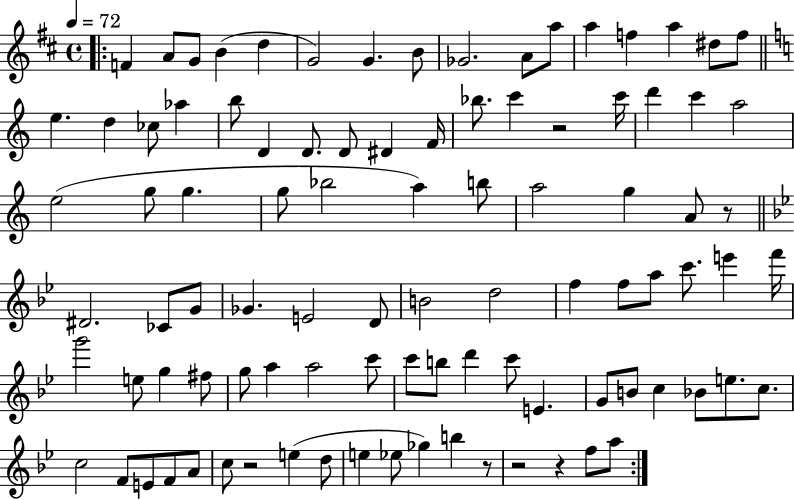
F4/q A4/e G4/e B4/q D5/q G4/h G4/q. B4/e Gb4/h. A4/e A5/e A5/q F5/q A5/q D#5/e F5/e E5/q. D5/q Cb5/e Ab5/q B5/e D4/q D4/e. D4/e D#4/q F4/s Bb5/e. C6/q R/h C6/s D6/q C6/q A5/h E5/h G5/e G5/q. G5/e Bb5/h A5/q B5/e A5/h G5/q A4/e R/e D#4/h. Cb4/e G4/e Gb4/q. E4/h D4/e B4/h D5/h F5/q F5/e A5/e C6/e. E6/q F6/s G6/h E5/e G5/q F#5/e G5/e A5/q A5/h C6/e C6/e B5/e D6/q C6/e E4/q. G4/e B4/e C5/q Bb4/e E5/e. C5/e. C5/h F4/e E4/e F4/e A4/e C5/e R/h E5/q D5/e E5/q Eb5/e Gb5/q B5/q R/e R/h R/q F5/e A5/e